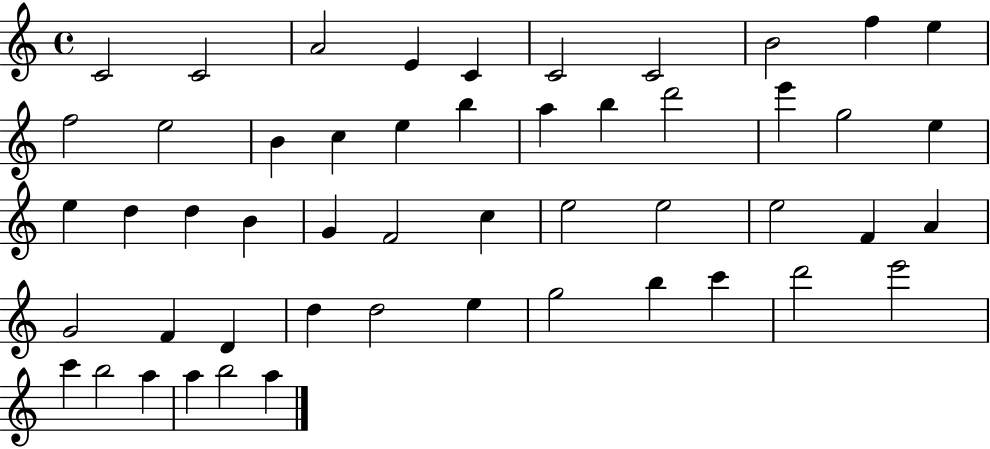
X:1
T:
M:C
L:1/8
K:C
C4 C4 | A4 E2 C2 | C4 C4 | B4 f2 e2 |
f4 e4 | B2 c2 e2 b2 | a2 b2 d'4 | e'2 g4 e2 |
e2 d2 d2 B2 | G2 F4 c2 | e4 e4 | e4 F2 A2 |
G4 F2 D2 | d2 d4 e2 | g4 b2 c'2 | d'4 e'4 |
c'2 b4 a2 | a2 b4 a2 |]